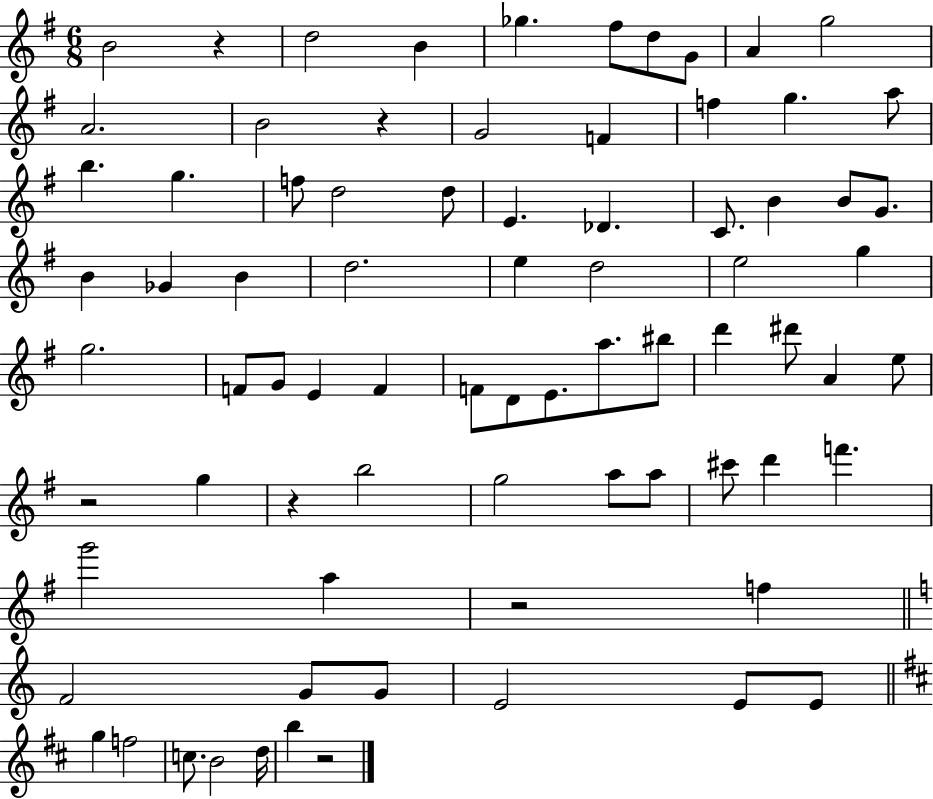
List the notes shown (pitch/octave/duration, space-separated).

B4/h R/q D5/h B4/q Gb5/q. F#5/e D5/e G4/e A4/q G5/h A4/h. B4/h R/q G4/h F4/q F5/q G5/q. A5/e B5/q. G5/q. F5/e D5/h D5/e E4/q. Db4/q. C4/e. B4/q B4/e G4/e. B4/q Gb4/q B4/q D5/h. E5/q D5/h E5/h G5/q G5/h. F4/e G4/e E4/q F4/q F4/e D4/e E4/e. A5/e. B#5/e D6/q D#6/e A4/q E5/e R/h G5/q R/q B5/h G5/h A5/e A5/e C#6/e D6/q F6/q. G6/h A5/q R/h F5/q F4/h G4/e G4/e E4/h E4/e E4/e G5/q F5/h C5/e. B4/h D5/s B5/q R/h